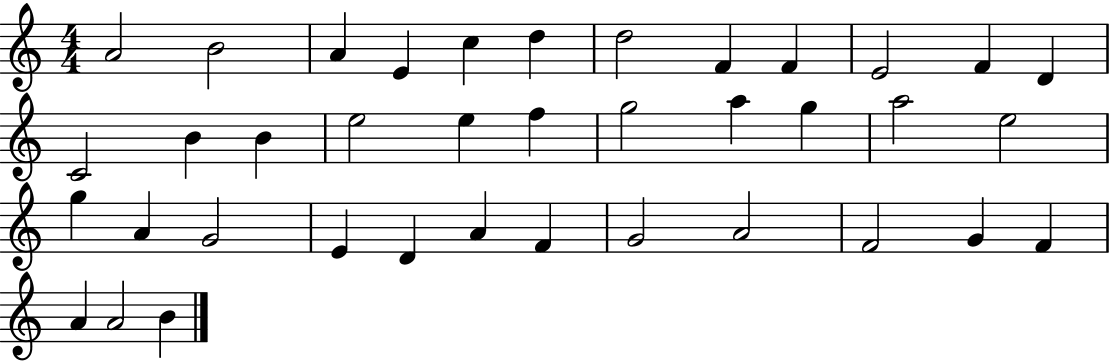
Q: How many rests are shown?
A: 0